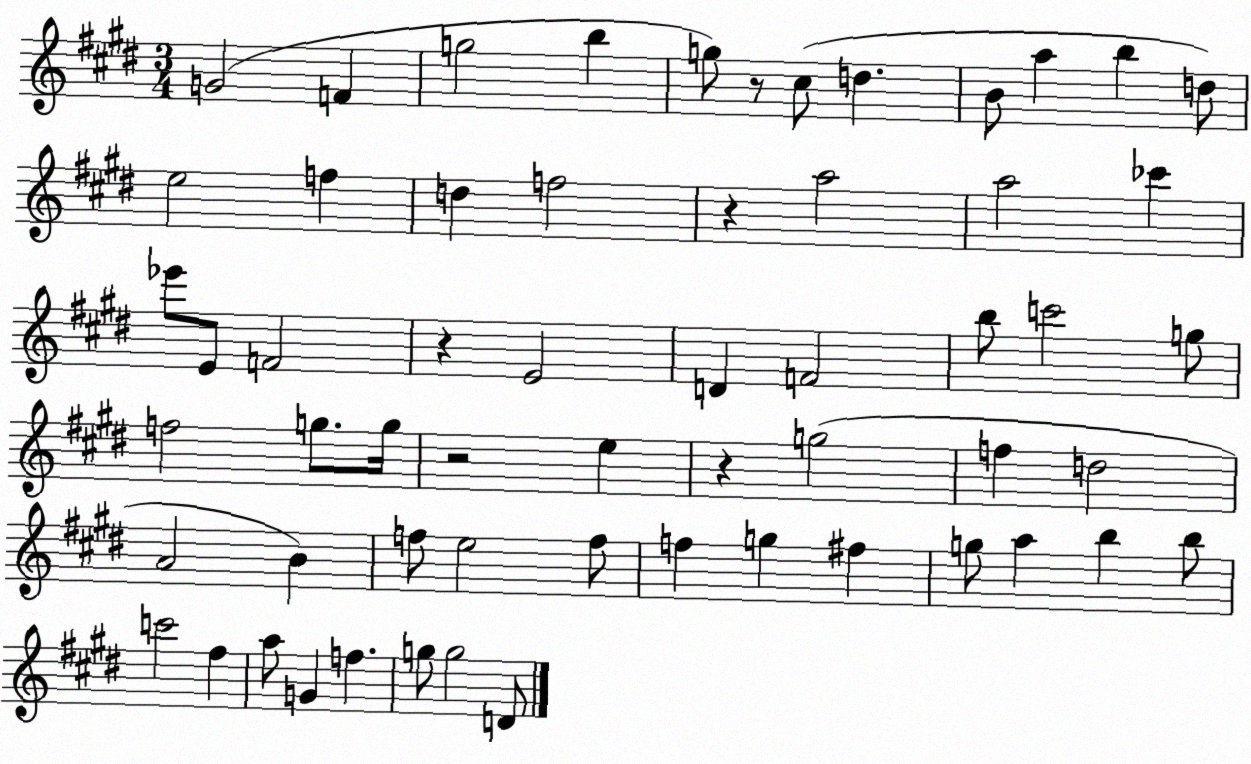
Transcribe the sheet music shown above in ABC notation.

X:1
T:
M:3/4
L:1/8
K:E
(=G4 =F2 | =g4 b2 | =g) z (c =d3 | B a2 b2 =d) |
e4 =f2 | =d2 =f4 | z2 a4 | a4 _c'2 |
_e' =E =F4 | z2 E4 | =D2 =F4 | b =c'4 =g |
=f4 =g3/2 =g/2 | z4 e2 | z2 (=g4 | =f2 =d4 |
A4 B2) | =f e4 =f | =f2 =g2 ^f2 | =g a2 b2 b |
=c'4 f2 | a =G2 =f3 | =g =g4 =D |]